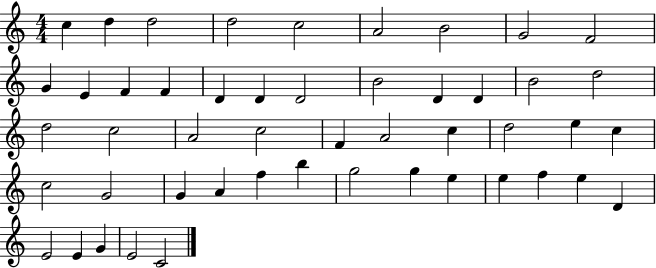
{
  \clef treble
  \numericTimeSignature
  \time 4/4
  \key c \major
  c''4 d''4 d''2 | d''2 c''2 | a'2 b'2 | g'2 f'2 | \break g'4 e'4 f'4 f'4 | d'4 d'4 d'2 | b'2 d'4 d'4 | b'2 d''2 | \break d''2 c''2 | a'2 c''2 | f'4 a'2 c''4 | d''2 e''4 c''4 | \break c''2 g'2 | g'4 a'4 f''4 b''4 | g''2 g''4 e''4 | e''4 f''4 e''4 d'4 | \break e'2 e'4 g'4 | e'2 c'2 | \bar "|."
}